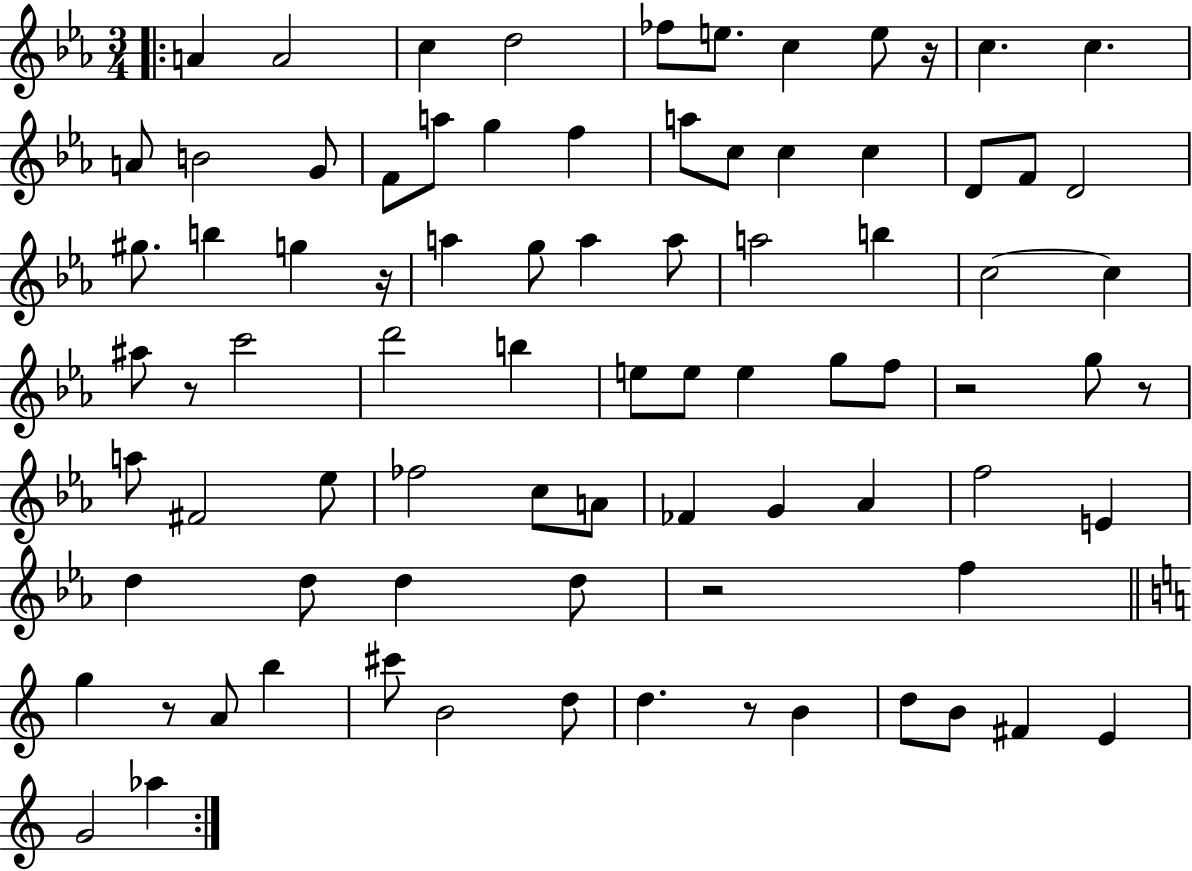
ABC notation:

X:1
T:
M:3/4
L:1/8
K:Eb
|: =A2 =A4 | c2 d4 | _f =e3/2 c2 =e z/2 | c3 c3 |
=A =B4 G | F =a g2 f2 | =a c c2 c2 | D F D4 |
^g3/2 =b2 =g2 z/2 | =a2 g =a2 =a | =a4 =b2 | c4- c2 |
^a z c'4 | d'4 =b2 | =e =e =e2 g f | z4 g z |
=a ^F4 e | _f4 c =A | _F2 G2 A2 | f4 =E2 |
d2 d d2 d | z4 f2 ||
K:C
g2 z A b2 | ^c' B4 d | d3 z B2 | d B ^F2 E2 |
G4 _a2 :|